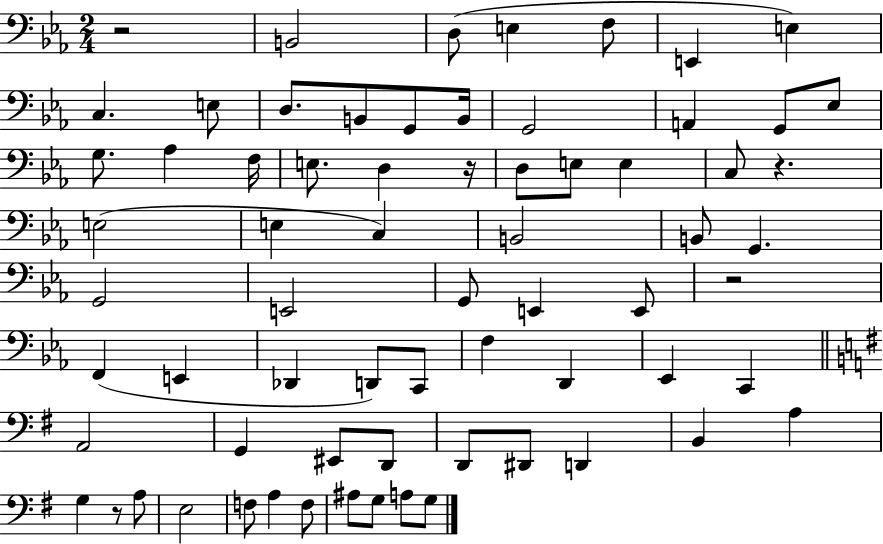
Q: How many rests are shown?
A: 5